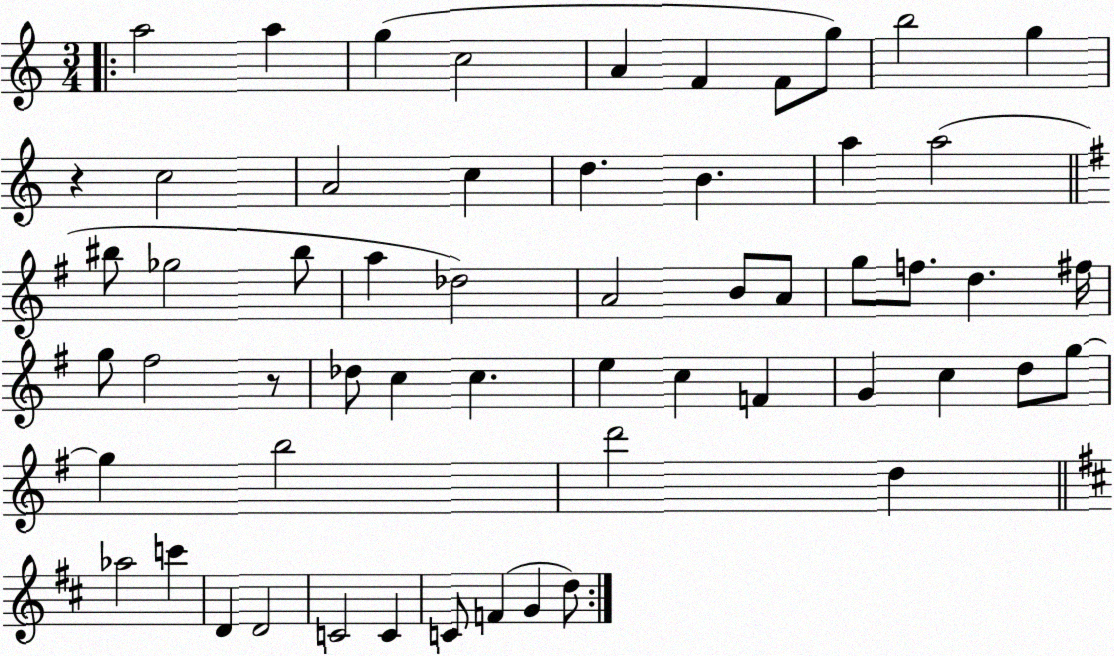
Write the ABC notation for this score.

X:1
T:
M:3/4
L:1/8
K:C
|: a4 a2 | (g2 c4 | A2 F2 F g) | b4 g2 |
z2 c4 | A4 c2 | d3 B3 | a2 (a4 ||
K:G
^b _g4 ^b | a2 _d4) | A4 B A | g =f3/2 d3 ^f/2 |
g f4 z | _d c2 c3 | e2 c2 =F2 | G2 c2 d g- |
g2 b4 | d'4 d2 ||
K:Bm
_a4 =c'2 | D2 D4 | =C4 =C2 | =C (=F2 G2 d) :|